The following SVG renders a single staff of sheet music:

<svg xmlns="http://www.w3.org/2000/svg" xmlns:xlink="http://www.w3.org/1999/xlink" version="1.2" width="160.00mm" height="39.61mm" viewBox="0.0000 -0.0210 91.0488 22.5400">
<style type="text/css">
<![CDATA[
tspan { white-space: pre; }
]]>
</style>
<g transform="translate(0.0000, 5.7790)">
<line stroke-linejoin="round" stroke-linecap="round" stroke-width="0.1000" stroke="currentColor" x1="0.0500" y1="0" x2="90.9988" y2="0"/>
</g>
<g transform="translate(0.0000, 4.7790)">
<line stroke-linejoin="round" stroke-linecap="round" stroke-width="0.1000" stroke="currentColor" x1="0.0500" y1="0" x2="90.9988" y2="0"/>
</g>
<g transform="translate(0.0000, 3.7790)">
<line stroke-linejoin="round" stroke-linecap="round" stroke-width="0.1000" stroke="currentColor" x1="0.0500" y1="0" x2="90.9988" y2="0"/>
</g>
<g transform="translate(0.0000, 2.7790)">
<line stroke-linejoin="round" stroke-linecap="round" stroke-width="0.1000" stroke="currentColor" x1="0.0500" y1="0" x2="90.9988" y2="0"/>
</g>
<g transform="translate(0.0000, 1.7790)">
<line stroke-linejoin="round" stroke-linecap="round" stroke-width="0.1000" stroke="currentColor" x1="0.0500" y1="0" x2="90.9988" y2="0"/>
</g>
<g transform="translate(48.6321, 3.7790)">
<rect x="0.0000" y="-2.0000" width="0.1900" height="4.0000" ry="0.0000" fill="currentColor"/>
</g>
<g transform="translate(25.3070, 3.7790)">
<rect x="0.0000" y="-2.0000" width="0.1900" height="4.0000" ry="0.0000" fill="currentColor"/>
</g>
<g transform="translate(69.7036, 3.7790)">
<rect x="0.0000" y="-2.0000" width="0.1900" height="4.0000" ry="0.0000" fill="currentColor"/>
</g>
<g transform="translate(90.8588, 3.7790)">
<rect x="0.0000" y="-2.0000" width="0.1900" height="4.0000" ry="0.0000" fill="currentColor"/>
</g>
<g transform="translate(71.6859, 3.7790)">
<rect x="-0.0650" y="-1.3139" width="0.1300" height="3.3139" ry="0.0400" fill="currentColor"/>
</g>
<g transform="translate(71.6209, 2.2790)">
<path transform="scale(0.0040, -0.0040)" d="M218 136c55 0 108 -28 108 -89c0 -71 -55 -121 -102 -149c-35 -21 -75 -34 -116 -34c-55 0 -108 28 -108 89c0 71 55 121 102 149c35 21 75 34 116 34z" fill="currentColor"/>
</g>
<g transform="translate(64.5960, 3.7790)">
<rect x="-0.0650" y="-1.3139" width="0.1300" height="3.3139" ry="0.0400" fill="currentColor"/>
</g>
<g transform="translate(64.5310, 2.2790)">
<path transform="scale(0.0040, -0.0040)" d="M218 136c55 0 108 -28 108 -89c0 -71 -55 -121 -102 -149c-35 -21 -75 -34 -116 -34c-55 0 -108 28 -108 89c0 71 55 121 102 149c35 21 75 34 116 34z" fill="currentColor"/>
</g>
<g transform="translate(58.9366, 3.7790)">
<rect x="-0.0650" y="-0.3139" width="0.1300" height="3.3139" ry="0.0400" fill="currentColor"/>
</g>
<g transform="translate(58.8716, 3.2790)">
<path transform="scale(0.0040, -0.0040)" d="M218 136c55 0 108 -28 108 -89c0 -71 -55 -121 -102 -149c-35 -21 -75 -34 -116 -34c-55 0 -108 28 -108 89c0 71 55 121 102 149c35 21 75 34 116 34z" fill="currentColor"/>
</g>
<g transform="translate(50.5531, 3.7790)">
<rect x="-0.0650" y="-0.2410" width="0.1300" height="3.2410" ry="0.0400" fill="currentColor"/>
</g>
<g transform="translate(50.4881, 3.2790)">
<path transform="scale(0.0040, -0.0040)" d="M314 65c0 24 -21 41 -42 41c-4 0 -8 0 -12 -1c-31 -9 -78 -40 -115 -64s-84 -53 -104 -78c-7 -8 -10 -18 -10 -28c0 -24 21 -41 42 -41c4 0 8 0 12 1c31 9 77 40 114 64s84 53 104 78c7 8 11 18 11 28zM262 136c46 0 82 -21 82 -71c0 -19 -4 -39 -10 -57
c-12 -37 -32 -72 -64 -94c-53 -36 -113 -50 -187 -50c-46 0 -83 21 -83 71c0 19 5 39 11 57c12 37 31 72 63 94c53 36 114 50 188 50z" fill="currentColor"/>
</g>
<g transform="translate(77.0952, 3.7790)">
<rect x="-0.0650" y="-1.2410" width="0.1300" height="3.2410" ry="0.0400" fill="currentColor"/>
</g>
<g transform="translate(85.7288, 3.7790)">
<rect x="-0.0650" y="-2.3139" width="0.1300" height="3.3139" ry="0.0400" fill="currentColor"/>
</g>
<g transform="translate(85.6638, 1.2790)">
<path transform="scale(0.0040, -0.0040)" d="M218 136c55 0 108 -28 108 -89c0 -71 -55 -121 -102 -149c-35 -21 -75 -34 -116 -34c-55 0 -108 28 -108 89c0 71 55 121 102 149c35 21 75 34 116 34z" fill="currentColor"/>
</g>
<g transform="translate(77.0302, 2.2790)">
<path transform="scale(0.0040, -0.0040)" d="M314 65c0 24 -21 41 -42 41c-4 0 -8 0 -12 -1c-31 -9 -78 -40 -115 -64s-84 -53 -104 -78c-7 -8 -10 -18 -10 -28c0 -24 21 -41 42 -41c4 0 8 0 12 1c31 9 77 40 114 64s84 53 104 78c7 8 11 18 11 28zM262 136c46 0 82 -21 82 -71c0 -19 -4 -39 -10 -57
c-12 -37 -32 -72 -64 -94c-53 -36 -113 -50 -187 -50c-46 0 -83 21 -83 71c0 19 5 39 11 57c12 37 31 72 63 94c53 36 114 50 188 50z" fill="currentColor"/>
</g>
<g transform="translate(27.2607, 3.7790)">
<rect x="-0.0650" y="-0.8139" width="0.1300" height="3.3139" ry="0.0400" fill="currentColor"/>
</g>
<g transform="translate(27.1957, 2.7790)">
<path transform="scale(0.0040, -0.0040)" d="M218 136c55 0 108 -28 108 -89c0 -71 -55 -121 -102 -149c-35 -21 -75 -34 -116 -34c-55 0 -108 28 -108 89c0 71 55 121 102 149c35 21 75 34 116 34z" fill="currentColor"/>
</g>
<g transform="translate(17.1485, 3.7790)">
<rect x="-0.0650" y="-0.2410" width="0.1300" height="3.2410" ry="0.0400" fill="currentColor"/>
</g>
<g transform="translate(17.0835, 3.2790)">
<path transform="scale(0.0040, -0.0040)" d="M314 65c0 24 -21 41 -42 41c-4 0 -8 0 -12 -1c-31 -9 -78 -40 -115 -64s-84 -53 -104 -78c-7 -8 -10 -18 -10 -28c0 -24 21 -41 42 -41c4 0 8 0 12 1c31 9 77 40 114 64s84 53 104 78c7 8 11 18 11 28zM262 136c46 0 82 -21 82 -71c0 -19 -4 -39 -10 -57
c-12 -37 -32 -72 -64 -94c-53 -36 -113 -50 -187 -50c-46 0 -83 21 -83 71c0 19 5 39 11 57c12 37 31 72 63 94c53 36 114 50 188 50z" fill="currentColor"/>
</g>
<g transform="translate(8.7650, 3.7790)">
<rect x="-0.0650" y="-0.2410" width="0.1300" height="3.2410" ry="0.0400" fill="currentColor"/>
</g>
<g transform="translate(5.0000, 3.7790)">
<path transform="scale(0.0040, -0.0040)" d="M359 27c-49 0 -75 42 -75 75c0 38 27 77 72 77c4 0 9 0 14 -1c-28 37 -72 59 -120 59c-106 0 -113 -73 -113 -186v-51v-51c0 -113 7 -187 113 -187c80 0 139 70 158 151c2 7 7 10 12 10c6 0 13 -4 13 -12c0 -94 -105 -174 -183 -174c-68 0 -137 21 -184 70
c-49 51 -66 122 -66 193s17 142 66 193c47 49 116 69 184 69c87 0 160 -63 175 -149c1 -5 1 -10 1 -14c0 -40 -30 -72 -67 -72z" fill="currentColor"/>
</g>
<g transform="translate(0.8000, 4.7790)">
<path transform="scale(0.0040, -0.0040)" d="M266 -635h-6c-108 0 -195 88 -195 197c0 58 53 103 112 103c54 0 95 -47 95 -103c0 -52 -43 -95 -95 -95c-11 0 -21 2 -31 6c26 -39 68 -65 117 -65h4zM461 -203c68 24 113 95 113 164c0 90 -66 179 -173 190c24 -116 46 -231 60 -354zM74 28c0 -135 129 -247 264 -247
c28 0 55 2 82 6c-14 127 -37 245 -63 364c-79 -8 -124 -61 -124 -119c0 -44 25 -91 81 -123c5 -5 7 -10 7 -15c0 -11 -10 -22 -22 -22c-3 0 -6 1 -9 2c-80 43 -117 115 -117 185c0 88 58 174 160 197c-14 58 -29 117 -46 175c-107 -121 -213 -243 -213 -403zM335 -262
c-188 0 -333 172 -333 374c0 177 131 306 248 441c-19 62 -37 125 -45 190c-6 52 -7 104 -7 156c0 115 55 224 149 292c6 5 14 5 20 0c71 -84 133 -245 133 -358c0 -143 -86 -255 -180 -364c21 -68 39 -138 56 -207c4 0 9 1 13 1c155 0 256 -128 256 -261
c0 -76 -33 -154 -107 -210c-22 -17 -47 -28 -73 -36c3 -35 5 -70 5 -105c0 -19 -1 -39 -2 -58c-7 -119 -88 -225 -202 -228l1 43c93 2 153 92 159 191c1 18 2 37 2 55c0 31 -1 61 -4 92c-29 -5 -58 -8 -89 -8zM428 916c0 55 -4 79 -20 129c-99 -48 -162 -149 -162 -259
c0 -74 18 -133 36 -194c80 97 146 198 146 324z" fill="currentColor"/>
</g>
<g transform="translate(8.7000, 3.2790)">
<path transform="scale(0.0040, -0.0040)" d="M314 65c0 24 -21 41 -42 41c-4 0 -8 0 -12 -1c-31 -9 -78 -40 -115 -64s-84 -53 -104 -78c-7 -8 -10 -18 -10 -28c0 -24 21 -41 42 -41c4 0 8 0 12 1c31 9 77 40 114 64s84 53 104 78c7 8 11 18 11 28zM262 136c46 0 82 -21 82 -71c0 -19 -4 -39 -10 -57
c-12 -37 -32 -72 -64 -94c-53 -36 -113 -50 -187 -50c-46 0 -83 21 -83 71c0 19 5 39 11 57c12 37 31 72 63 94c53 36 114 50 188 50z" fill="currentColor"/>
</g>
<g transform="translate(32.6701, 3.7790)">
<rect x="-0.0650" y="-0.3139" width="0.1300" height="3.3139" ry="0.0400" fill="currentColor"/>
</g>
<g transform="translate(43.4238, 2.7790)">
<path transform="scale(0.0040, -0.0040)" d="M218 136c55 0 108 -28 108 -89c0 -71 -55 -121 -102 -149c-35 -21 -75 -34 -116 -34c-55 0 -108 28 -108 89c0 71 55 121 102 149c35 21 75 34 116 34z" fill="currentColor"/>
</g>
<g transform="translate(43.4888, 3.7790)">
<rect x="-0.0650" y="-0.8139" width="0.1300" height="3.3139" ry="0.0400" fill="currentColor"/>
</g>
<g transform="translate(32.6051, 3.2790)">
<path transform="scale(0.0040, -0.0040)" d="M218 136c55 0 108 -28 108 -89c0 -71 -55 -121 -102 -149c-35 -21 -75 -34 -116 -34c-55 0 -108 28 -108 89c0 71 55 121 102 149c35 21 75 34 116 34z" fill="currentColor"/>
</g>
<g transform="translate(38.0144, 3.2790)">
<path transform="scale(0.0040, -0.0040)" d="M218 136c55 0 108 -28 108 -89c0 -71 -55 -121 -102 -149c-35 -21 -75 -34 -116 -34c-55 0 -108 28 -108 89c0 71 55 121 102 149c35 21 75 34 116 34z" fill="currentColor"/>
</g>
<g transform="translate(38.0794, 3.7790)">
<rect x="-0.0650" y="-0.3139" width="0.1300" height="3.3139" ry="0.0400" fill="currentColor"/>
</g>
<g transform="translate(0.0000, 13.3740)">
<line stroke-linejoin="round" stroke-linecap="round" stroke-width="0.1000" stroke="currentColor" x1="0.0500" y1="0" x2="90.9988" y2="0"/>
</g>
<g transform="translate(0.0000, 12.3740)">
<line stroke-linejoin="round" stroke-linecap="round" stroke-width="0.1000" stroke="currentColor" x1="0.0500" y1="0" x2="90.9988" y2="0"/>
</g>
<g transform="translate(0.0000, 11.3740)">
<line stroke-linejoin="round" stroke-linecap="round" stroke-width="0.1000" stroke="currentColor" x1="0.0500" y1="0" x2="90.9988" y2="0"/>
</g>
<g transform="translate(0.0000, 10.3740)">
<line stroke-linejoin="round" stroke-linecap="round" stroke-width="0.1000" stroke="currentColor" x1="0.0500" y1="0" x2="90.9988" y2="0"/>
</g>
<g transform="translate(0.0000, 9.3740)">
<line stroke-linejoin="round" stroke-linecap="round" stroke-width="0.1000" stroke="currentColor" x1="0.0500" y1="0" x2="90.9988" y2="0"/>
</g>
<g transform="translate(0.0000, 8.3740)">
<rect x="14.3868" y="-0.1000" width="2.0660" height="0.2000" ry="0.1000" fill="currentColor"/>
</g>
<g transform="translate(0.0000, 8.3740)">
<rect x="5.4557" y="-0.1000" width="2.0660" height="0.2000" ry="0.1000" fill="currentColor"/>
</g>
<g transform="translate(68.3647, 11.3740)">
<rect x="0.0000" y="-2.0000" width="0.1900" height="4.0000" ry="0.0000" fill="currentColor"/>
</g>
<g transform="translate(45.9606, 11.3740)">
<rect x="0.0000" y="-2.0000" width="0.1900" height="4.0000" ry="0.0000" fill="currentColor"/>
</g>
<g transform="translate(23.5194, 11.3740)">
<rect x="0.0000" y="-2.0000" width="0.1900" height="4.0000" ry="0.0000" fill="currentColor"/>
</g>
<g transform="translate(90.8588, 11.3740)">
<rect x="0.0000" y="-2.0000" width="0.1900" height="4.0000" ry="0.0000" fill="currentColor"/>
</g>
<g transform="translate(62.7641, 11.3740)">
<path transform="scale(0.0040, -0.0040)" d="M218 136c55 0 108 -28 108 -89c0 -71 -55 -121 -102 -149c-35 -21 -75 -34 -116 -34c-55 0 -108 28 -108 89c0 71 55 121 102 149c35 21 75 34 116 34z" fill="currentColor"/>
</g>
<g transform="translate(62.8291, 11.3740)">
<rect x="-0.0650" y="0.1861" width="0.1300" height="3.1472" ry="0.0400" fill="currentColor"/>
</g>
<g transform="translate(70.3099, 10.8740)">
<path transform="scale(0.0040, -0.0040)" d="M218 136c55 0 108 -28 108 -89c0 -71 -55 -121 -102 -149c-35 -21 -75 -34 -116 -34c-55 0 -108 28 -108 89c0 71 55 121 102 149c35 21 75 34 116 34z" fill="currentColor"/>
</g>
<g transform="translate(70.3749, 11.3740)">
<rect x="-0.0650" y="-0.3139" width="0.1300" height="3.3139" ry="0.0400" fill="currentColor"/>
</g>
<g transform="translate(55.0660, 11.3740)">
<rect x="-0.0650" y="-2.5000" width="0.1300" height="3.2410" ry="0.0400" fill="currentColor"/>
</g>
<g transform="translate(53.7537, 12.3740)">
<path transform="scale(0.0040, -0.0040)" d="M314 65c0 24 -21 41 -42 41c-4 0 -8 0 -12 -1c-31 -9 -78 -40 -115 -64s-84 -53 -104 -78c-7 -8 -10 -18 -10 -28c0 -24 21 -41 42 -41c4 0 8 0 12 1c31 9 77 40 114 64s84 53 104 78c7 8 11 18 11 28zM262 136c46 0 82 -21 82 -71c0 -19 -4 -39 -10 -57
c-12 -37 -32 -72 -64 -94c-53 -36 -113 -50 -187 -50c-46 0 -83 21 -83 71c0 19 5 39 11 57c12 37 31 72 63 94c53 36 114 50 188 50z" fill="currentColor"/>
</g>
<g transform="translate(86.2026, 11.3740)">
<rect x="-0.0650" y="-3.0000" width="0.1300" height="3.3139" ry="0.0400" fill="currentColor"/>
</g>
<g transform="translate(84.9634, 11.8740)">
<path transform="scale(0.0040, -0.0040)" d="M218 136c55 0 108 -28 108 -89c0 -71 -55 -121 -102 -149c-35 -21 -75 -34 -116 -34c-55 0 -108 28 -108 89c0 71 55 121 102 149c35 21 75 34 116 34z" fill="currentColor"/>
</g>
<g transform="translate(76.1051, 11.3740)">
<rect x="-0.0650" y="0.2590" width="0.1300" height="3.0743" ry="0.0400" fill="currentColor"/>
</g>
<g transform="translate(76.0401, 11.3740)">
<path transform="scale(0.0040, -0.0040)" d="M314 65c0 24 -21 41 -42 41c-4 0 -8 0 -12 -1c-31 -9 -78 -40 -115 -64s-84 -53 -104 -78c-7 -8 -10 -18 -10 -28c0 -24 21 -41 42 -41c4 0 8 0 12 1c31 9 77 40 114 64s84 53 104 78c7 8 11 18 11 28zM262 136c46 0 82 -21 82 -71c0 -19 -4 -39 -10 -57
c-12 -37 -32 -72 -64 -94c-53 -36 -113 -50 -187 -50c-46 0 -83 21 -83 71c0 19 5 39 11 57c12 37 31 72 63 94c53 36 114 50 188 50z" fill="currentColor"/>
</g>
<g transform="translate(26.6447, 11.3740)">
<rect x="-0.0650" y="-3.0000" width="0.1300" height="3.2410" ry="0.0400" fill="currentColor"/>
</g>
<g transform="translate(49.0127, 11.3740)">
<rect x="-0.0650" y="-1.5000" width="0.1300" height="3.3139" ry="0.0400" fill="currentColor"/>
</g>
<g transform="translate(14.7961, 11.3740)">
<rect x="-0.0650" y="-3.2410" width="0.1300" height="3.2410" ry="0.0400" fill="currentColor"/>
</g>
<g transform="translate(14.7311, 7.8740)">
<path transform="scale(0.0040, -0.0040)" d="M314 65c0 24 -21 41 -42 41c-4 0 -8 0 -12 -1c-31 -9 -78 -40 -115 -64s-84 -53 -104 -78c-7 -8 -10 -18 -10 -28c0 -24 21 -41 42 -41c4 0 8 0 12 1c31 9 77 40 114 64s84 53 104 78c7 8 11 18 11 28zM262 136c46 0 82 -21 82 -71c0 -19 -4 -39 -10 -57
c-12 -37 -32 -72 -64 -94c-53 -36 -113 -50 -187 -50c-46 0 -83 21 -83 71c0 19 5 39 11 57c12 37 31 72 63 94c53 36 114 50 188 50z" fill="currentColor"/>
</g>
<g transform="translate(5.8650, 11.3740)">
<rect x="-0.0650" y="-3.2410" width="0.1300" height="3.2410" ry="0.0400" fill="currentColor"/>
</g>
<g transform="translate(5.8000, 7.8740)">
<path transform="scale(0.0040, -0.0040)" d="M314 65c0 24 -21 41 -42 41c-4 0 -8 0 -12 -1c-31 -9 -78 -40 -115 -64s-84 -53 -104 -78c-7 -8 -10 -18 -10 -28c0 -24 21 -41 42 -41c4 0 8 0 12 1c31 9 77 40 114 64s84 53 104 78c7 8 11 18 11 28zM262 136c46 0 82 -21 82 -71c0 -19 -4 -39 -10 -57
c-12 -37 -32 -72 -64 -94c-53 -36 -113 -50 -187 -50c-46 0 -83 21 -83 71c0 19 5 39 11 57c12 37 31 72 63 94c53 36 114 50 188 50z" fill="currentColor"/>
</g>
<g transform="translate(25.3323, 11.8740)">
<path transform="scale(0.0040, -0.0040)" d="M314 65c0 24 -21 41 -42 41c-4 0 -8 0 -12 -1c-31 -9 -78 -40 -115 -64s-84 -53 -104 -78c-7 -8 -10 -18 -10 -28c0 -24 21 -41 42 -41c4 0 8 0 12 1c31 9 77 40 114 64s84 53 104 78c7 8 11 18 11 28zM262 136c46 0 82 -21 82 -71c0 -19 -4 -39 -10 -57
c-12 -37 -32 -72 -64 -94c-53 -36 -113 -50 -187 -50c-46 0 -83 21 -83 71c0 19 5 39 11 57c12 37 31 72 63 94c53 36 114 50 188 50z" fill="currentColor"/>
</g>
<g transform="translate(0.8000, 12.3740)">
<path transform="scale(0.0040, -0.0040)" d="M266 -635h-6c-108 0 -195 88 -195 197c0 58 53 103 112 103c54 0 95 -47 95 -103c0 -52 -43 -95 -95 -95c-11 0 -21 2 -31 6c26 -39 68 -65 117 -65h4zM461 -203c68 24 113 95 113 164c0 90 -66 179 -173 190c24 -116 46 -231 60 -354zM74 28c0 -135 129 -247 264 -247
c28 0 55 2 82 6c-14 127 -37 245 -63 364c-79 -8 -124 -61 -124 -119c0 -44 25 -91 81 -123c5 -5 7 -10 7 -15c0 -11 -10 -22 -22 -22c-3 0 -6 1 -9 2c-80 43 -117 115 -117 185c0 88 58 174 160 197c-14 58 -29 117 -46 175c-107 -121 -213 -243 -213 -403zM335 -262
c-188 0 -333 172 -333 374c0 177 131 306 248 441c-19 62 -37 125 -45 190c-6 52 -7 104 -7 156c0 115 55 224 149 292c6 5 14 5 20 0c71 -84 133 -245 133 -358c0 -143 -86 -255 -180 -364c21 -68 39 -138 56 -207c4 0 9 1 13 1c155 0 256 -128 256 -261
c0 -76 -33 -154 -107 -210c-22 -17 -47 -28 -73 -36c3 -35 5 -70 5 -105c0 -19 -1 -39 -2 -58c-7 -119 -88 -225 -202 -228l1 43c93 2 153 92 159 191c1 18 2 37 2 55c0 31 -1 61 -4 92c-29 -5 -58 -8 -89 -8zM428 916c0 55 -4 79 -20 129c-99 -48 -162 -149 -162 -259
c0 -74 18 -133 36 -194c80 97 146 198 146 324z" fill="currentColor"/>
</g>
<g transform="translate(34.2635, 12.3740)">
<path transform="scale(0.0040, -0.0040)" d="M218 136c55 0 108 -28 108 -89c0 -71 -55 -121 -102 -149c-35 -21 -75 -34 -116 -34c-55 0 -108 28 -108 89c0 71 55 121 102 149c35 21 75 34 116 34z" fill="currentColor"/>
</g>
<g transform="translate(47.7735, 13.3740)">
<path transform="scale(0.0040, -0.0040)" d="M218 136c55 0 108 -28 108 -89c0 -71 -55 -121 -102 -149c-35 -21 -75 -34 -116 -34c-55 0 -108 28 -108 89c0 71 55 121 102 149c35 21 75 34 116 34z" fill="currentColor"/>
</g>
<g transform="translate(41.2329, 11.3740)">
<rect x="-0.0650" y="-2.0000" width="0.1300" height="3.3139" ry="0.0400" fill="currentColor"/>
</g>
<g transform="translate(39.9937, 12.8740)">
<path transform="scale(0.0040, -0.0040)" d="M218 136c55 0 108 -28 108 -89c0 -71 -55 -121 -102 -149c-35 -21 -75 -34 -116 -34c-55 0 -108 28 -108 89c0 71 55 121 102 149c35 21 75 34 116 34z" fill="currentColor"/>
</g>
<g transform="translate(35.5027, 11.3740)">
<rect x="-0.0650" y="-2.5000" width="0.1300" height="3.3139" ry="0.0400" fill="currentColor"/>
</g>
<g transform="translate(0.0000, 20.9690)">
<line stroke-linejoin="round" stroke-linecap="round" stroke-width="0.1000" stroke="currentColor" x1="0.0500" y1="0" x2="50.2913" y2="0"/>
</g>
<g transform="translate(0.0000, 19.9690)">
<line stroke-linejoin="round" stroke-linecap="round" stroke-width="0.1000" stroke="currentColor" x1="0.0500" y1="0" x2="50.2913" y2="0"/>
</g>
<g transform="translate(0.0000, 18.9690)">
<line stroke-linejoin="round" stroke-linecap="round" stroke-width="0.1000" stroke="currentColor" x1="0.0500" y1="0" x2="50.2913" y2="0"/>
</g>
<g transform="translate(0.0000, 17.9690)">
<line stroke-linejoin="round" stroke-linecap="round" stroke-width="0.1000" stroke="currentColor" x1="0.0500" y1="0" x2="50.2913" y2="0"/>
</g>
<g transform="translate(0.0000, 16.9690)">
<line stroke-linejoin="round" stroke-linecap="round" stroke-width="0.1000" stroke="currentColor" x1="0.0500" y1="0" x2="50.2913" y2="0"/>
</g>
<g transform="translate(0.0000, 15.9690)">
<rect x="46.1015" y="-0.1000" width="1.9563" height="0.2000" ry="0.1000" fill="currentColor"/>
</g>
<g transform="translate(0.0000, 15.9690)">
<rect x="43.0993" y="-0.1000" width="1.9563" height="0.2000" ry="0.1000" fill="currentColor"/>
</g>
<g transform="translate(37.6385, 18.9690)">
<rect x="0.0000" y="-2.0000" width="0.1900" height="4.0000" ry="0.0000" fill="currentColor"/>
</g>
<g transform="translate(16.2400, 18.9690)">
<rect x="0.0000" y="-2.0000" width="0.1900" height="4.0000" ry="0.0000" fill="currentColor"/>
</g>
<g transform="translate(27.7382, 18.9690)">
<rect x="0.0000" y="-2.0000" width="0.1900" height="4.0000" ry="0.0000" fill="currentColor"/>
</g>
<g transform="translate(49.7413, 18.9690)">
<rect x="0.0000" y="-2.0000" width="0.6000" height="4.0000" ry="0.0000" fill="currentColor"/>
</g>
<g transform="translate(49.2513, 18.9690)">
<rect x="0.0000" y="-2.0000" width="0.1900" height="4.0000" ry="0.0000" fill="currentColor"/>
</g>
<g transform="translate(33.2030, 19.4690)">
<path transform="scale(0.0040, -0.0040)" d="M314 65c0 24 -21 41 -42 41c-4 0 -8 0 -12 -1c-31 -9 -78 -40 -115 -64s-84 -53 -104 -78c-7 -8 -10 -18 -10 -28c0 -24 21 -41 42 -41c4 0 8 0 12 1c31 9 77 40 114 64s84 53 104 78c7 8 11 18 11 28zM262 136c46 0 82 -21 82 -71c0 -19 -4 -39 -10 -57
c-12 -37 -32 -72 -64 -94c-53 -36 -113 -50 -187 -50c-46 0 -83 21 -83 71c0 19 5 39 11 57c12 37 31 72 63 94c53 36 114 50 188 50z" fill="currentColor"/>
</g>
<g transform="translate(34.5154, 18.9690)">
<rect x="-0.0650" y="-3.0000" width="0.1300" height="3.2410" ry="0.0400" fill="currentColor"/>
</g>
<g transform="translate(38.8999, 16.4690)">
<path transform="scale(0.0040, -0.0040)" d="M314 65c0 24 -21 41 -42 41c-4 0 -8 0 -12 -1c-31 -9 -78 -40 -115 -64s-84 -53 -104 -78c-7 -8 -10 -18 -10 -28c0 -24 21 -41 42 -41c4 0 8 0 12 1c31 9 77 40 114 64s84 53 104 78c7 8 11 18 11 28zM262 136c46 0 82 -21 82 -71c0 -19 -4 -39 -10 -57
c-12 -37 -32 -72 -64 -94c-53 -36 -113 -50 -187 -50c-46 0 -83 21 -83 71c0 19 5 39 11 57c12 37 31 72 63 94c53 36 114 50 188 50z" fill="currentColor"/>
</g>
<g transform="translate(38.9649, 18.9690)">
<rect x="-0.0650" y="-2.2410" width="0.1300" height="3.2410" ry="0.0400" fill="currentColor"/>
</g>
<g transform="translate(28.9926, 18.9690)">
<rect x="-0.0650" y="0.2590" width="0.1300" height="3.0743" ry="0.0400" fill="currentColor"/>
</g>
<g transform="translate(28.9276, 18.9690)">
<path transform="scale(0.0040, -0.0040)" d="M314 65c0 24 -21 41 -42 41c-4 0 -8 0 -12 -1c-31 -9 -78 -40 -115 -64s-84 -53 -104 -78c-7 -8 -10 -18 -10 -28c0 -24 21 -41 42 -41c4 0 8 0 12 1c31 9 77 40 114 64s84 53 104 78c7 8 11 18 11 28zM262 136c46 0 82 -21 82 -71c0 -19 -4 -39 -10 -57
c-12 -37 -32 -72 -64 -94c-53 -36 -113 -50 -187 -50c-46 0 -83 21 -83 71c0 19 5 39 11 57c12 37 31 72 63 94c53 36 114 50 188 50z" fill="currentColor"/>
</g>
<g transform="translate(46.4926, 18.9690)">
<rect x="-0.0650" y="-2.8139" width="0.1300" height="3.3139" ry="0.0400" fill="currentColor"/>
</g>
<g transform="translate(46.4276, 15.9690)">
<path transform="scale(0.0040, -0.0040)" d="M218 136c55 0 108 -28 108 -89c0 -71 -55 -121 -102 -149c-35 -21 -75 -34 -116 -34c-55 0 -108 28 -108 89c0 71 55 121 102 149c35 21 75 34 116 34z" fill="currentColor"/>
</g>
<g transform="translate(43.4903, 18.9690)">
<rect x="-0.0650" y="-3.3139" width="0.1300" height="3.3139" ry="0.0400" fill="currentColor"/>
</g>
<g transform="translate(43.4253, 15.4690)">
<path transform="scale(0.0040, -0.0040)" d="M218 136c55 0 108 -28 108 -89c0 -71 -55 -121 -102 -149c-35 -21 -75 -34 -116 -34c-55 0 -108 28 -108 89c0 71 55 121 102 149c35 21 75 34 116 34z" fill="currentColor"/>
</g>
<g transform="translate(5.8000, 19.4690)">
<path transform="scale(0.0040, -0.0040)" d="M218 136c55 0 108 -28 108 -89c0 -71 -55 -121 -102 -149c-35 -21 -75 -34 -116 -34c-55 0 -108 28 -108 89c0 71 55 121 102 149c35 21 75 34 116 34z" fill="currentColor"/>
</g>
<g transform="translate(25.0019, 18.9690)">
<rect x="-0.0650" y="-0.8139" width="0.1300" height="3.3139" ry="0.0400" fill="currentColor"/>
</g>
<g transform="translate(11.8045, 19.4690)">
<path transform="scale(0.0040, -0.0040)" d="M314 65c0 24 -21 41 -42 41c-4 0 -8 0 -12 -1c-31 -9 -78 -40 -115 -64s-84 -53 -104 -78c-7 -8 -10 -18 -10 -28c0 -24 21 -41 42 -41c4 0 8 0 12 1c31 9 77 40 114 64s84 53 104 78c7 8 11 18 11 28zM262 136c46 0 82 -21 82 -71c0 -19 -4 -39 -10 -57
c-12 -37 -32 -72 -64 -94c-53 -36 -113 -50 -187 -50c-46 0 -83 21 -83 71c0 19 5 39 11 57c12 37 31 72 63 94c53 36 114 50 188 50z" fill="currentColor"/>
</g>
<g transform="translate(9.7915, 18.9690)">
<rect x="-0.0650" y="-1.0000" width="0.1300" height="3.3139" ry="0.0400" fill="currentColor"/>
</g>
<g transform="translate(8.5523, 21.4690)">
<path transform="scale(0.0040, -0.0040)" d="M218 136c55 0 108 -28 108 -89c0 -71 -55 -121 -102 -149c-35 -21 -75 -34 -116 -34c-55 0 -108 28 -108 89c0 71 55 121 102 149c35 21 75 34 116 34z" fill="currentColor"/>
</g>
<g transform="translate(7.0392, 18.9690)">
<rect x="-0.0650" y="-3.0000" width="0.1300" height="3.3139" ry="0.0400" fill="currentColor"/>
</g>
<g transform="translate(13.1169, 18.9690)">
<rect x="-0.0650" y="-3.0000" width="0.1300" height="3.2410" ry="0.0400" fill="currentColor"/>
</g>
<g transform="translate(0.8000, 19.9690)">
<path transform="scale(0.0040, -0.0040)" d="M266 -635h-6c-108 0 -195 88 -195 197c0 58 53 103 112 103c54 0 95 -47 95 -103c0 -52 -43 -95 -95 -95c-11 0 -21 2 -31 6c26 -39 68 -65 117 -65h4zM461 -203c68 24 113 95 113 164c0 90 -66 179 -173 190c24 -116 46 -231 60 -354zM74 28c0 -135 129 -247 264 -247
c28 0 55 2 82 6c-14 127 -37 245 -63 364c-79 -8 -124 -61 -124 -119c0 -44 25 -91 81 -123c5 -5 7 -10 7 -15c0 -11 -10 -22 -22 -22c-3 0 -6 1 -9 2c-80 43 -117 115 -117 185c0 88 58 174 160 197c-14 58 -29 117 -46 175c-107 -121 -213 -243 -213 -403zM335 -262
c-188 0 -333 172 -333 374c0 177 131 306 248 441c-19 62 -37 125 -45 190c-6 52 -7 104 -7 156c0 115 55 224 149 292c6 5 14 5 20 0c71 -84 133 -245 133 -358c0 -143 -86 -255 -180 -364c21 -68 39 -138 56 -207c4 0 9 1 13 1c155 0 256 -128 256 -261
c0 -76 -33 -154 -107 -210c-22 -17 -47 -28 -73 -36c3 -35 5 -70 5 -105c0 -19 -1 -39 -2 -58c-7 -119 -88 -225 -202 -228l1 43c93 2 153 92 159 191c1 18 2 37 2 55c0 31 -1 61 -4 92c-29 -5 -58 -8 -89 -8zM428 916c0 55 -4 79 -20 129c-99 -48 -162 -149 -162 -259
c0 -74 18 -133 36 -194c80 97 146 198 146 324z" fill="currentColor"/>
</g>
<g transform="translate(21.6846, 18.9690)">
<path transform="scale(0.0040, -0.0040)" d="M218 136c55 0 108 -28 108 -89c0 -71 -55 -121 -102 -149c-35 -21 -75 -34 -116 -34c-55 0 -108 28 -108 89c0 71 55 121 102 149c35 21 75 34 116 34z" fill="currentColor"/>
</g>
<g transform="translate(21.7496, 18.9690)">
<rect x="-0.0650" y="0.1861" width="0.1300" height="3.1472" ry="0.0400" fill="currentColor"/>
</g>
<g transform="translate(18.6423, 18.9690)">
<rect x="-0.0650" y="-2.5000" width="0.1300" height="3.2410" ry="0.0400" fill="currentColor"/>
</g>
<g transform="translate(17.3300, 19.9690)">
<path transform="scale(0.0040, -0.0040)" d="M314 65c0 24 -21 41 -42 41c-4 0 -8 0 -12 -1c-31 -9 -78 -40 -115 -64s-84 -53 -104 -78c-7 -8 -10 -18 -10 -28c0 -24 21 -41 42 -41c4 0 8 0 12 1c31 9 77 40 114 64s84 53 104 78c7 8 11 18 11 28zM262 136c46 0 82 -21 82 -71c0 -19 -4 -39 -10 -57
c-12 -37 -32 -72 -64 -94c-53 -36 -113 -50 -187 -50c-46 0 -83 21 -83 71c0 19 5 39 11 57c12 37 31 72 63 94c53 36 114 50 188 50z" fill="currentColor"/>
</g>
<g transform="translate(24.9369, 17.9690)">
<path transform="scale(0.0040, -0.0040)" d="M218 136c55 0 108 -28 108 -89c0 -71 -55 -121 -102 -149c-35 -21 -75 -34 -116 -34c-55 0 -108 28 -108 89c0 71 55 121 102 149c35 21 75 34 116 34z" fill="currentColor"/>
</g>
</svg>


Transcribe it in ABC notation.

X:1
T:
M:C
L:1/8
K:C
c4 c4 | d2 c2 c2 d2 | c4 c2 e2 | e2 e4 g2 |
b4 b4 | A4 G2 F2 | E2 G4 B2 | c2 B4 A2 |
A2 D2 A4 | G4 B2 d2 | B4 A4 | g4 b2 a2 |]